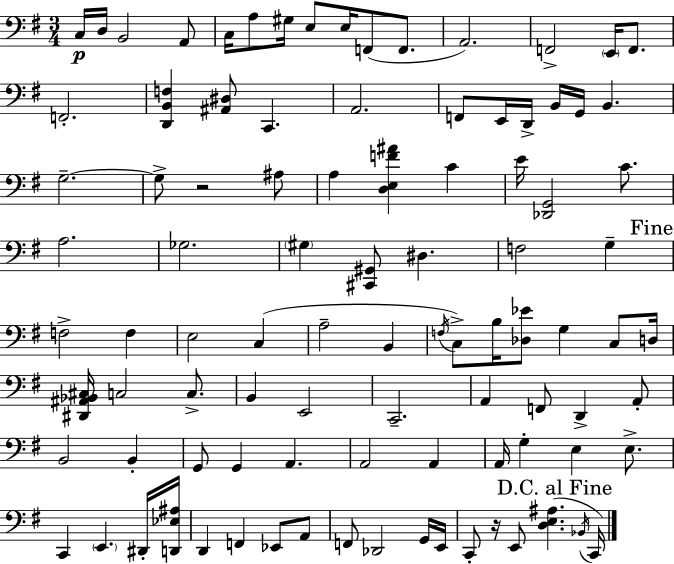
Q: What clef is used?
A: bass